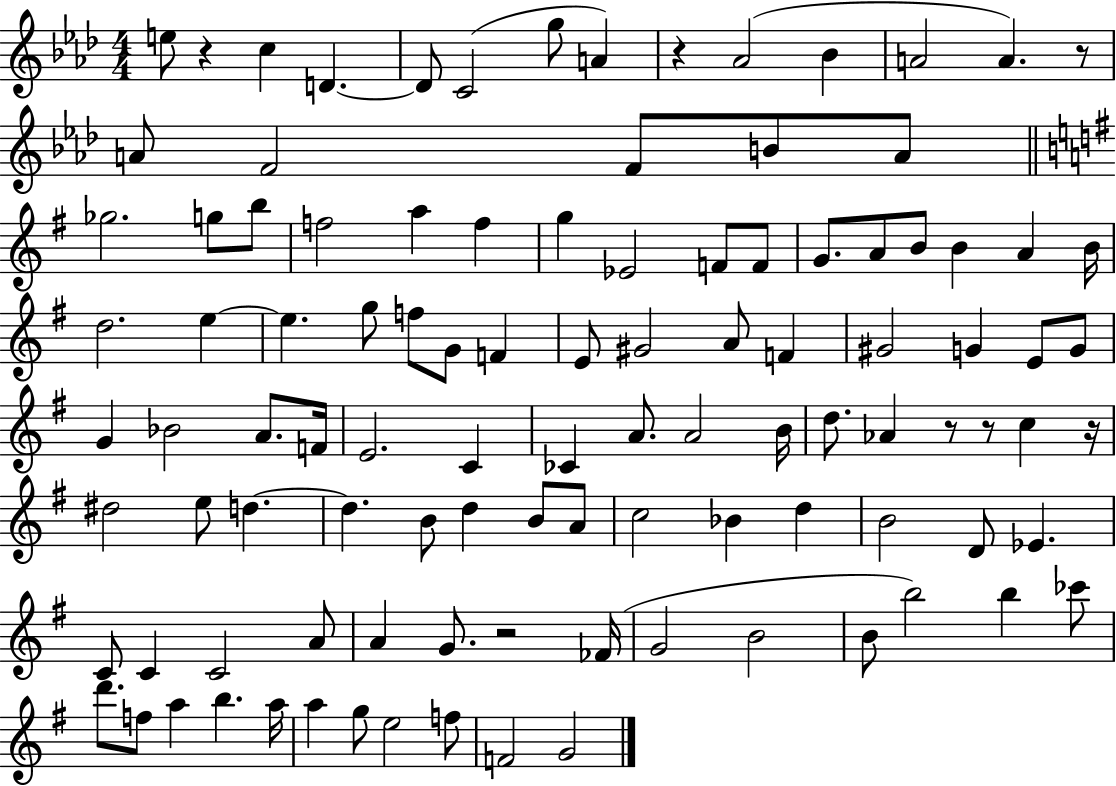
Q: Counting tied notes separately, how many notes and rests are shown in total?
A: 105